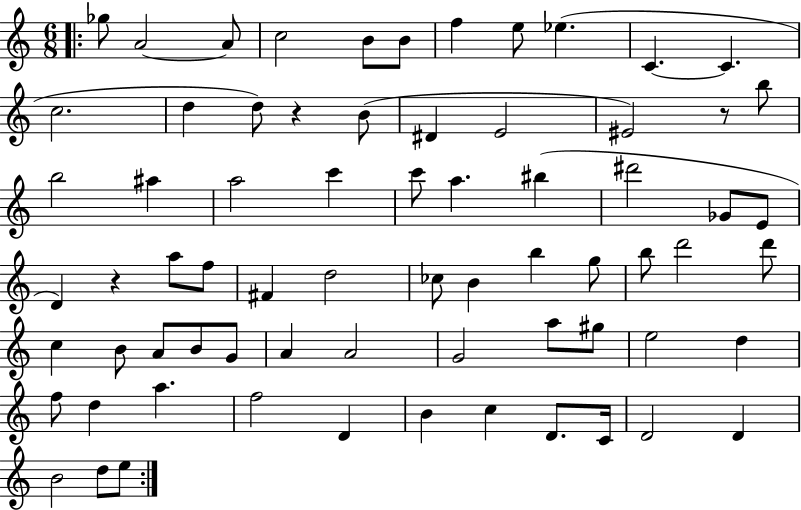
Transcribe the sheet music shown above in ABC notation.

X:1
T:
M:6/8
L:1/8
K:C
|: _g A4- A | c4 B B | f2 e (_e3 | C3- C3 |
c6 | d2 d) z2 (B | ^D2 E4 | ^E4) z b |
b4 ^a2 | a4 c'2 | c' a3 (^b2 | ^d'4 _G E |
D2) z2 a f | ^F2 d4 | _c B2 b2 g | b d'4 d' |
c2 B A B G | A2 A4 | G4 a ^g | e4 d2 |
f d2 a3 | f4 D2 | B2 c2 D3/2 C/2 | D4 D2 |
B4 d e :|